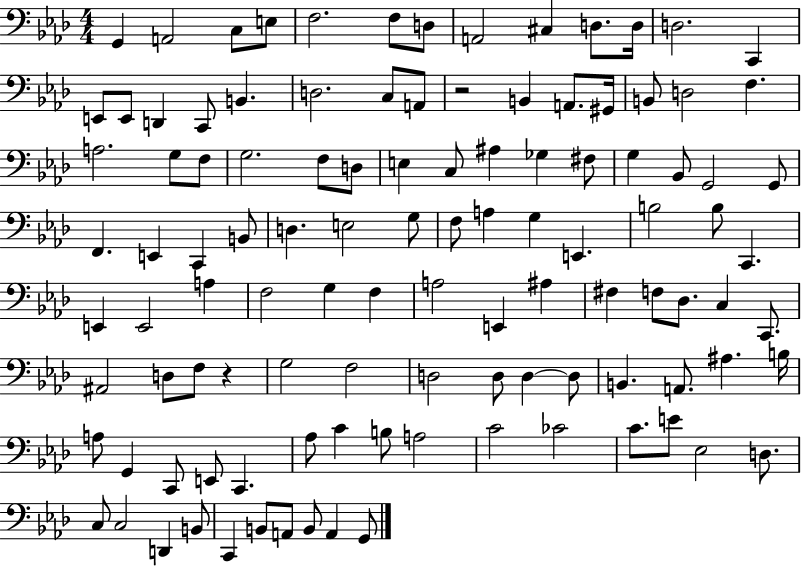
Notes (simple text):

G2/q A2/h C3/e E3/e F3/h. F3/e D3/e A2/h C#3/q D3/e. D3/s D3/h. C2/q E2/e E2/e D2/q C2/e B2/q. D3/h. C3/e A2/e R/h B2/q A2/e. G#2/s B2/e D3/h F3/q. A3/h. G3/e F3/e G3/h. F3/e D3/e E3/q C3/e A#3/q Gb3/q F#3/e G3/q Bb2/e G2/h G2/e F2/q. E2/q C2/q B2/e D3/q. E3/h G3/e F3/e A3/q G3/q E2/q. B3/h B3/e C2/q. E2/q E2/h A3/q F3/h G3/q F3/q A3/h E2/q A#3/q F#3/q F3/e Db3/e. C3/q C2/e. A#2/h D3/e F3/e R/q G3/h F3/h D3/h D3/e D3/q D3/e B2/q. A2/e. A#3/q. B3/s A3/e G2/q C2/e E2/e C2/q. Ab3/e C4/q B3/e A3/h C4/h Cb4/h C4/e. E4/e Eb3/h D3/e. C3/e C3/h D2/q B2/e C2/q B2/e A2/e B2/e A2/q G2/e